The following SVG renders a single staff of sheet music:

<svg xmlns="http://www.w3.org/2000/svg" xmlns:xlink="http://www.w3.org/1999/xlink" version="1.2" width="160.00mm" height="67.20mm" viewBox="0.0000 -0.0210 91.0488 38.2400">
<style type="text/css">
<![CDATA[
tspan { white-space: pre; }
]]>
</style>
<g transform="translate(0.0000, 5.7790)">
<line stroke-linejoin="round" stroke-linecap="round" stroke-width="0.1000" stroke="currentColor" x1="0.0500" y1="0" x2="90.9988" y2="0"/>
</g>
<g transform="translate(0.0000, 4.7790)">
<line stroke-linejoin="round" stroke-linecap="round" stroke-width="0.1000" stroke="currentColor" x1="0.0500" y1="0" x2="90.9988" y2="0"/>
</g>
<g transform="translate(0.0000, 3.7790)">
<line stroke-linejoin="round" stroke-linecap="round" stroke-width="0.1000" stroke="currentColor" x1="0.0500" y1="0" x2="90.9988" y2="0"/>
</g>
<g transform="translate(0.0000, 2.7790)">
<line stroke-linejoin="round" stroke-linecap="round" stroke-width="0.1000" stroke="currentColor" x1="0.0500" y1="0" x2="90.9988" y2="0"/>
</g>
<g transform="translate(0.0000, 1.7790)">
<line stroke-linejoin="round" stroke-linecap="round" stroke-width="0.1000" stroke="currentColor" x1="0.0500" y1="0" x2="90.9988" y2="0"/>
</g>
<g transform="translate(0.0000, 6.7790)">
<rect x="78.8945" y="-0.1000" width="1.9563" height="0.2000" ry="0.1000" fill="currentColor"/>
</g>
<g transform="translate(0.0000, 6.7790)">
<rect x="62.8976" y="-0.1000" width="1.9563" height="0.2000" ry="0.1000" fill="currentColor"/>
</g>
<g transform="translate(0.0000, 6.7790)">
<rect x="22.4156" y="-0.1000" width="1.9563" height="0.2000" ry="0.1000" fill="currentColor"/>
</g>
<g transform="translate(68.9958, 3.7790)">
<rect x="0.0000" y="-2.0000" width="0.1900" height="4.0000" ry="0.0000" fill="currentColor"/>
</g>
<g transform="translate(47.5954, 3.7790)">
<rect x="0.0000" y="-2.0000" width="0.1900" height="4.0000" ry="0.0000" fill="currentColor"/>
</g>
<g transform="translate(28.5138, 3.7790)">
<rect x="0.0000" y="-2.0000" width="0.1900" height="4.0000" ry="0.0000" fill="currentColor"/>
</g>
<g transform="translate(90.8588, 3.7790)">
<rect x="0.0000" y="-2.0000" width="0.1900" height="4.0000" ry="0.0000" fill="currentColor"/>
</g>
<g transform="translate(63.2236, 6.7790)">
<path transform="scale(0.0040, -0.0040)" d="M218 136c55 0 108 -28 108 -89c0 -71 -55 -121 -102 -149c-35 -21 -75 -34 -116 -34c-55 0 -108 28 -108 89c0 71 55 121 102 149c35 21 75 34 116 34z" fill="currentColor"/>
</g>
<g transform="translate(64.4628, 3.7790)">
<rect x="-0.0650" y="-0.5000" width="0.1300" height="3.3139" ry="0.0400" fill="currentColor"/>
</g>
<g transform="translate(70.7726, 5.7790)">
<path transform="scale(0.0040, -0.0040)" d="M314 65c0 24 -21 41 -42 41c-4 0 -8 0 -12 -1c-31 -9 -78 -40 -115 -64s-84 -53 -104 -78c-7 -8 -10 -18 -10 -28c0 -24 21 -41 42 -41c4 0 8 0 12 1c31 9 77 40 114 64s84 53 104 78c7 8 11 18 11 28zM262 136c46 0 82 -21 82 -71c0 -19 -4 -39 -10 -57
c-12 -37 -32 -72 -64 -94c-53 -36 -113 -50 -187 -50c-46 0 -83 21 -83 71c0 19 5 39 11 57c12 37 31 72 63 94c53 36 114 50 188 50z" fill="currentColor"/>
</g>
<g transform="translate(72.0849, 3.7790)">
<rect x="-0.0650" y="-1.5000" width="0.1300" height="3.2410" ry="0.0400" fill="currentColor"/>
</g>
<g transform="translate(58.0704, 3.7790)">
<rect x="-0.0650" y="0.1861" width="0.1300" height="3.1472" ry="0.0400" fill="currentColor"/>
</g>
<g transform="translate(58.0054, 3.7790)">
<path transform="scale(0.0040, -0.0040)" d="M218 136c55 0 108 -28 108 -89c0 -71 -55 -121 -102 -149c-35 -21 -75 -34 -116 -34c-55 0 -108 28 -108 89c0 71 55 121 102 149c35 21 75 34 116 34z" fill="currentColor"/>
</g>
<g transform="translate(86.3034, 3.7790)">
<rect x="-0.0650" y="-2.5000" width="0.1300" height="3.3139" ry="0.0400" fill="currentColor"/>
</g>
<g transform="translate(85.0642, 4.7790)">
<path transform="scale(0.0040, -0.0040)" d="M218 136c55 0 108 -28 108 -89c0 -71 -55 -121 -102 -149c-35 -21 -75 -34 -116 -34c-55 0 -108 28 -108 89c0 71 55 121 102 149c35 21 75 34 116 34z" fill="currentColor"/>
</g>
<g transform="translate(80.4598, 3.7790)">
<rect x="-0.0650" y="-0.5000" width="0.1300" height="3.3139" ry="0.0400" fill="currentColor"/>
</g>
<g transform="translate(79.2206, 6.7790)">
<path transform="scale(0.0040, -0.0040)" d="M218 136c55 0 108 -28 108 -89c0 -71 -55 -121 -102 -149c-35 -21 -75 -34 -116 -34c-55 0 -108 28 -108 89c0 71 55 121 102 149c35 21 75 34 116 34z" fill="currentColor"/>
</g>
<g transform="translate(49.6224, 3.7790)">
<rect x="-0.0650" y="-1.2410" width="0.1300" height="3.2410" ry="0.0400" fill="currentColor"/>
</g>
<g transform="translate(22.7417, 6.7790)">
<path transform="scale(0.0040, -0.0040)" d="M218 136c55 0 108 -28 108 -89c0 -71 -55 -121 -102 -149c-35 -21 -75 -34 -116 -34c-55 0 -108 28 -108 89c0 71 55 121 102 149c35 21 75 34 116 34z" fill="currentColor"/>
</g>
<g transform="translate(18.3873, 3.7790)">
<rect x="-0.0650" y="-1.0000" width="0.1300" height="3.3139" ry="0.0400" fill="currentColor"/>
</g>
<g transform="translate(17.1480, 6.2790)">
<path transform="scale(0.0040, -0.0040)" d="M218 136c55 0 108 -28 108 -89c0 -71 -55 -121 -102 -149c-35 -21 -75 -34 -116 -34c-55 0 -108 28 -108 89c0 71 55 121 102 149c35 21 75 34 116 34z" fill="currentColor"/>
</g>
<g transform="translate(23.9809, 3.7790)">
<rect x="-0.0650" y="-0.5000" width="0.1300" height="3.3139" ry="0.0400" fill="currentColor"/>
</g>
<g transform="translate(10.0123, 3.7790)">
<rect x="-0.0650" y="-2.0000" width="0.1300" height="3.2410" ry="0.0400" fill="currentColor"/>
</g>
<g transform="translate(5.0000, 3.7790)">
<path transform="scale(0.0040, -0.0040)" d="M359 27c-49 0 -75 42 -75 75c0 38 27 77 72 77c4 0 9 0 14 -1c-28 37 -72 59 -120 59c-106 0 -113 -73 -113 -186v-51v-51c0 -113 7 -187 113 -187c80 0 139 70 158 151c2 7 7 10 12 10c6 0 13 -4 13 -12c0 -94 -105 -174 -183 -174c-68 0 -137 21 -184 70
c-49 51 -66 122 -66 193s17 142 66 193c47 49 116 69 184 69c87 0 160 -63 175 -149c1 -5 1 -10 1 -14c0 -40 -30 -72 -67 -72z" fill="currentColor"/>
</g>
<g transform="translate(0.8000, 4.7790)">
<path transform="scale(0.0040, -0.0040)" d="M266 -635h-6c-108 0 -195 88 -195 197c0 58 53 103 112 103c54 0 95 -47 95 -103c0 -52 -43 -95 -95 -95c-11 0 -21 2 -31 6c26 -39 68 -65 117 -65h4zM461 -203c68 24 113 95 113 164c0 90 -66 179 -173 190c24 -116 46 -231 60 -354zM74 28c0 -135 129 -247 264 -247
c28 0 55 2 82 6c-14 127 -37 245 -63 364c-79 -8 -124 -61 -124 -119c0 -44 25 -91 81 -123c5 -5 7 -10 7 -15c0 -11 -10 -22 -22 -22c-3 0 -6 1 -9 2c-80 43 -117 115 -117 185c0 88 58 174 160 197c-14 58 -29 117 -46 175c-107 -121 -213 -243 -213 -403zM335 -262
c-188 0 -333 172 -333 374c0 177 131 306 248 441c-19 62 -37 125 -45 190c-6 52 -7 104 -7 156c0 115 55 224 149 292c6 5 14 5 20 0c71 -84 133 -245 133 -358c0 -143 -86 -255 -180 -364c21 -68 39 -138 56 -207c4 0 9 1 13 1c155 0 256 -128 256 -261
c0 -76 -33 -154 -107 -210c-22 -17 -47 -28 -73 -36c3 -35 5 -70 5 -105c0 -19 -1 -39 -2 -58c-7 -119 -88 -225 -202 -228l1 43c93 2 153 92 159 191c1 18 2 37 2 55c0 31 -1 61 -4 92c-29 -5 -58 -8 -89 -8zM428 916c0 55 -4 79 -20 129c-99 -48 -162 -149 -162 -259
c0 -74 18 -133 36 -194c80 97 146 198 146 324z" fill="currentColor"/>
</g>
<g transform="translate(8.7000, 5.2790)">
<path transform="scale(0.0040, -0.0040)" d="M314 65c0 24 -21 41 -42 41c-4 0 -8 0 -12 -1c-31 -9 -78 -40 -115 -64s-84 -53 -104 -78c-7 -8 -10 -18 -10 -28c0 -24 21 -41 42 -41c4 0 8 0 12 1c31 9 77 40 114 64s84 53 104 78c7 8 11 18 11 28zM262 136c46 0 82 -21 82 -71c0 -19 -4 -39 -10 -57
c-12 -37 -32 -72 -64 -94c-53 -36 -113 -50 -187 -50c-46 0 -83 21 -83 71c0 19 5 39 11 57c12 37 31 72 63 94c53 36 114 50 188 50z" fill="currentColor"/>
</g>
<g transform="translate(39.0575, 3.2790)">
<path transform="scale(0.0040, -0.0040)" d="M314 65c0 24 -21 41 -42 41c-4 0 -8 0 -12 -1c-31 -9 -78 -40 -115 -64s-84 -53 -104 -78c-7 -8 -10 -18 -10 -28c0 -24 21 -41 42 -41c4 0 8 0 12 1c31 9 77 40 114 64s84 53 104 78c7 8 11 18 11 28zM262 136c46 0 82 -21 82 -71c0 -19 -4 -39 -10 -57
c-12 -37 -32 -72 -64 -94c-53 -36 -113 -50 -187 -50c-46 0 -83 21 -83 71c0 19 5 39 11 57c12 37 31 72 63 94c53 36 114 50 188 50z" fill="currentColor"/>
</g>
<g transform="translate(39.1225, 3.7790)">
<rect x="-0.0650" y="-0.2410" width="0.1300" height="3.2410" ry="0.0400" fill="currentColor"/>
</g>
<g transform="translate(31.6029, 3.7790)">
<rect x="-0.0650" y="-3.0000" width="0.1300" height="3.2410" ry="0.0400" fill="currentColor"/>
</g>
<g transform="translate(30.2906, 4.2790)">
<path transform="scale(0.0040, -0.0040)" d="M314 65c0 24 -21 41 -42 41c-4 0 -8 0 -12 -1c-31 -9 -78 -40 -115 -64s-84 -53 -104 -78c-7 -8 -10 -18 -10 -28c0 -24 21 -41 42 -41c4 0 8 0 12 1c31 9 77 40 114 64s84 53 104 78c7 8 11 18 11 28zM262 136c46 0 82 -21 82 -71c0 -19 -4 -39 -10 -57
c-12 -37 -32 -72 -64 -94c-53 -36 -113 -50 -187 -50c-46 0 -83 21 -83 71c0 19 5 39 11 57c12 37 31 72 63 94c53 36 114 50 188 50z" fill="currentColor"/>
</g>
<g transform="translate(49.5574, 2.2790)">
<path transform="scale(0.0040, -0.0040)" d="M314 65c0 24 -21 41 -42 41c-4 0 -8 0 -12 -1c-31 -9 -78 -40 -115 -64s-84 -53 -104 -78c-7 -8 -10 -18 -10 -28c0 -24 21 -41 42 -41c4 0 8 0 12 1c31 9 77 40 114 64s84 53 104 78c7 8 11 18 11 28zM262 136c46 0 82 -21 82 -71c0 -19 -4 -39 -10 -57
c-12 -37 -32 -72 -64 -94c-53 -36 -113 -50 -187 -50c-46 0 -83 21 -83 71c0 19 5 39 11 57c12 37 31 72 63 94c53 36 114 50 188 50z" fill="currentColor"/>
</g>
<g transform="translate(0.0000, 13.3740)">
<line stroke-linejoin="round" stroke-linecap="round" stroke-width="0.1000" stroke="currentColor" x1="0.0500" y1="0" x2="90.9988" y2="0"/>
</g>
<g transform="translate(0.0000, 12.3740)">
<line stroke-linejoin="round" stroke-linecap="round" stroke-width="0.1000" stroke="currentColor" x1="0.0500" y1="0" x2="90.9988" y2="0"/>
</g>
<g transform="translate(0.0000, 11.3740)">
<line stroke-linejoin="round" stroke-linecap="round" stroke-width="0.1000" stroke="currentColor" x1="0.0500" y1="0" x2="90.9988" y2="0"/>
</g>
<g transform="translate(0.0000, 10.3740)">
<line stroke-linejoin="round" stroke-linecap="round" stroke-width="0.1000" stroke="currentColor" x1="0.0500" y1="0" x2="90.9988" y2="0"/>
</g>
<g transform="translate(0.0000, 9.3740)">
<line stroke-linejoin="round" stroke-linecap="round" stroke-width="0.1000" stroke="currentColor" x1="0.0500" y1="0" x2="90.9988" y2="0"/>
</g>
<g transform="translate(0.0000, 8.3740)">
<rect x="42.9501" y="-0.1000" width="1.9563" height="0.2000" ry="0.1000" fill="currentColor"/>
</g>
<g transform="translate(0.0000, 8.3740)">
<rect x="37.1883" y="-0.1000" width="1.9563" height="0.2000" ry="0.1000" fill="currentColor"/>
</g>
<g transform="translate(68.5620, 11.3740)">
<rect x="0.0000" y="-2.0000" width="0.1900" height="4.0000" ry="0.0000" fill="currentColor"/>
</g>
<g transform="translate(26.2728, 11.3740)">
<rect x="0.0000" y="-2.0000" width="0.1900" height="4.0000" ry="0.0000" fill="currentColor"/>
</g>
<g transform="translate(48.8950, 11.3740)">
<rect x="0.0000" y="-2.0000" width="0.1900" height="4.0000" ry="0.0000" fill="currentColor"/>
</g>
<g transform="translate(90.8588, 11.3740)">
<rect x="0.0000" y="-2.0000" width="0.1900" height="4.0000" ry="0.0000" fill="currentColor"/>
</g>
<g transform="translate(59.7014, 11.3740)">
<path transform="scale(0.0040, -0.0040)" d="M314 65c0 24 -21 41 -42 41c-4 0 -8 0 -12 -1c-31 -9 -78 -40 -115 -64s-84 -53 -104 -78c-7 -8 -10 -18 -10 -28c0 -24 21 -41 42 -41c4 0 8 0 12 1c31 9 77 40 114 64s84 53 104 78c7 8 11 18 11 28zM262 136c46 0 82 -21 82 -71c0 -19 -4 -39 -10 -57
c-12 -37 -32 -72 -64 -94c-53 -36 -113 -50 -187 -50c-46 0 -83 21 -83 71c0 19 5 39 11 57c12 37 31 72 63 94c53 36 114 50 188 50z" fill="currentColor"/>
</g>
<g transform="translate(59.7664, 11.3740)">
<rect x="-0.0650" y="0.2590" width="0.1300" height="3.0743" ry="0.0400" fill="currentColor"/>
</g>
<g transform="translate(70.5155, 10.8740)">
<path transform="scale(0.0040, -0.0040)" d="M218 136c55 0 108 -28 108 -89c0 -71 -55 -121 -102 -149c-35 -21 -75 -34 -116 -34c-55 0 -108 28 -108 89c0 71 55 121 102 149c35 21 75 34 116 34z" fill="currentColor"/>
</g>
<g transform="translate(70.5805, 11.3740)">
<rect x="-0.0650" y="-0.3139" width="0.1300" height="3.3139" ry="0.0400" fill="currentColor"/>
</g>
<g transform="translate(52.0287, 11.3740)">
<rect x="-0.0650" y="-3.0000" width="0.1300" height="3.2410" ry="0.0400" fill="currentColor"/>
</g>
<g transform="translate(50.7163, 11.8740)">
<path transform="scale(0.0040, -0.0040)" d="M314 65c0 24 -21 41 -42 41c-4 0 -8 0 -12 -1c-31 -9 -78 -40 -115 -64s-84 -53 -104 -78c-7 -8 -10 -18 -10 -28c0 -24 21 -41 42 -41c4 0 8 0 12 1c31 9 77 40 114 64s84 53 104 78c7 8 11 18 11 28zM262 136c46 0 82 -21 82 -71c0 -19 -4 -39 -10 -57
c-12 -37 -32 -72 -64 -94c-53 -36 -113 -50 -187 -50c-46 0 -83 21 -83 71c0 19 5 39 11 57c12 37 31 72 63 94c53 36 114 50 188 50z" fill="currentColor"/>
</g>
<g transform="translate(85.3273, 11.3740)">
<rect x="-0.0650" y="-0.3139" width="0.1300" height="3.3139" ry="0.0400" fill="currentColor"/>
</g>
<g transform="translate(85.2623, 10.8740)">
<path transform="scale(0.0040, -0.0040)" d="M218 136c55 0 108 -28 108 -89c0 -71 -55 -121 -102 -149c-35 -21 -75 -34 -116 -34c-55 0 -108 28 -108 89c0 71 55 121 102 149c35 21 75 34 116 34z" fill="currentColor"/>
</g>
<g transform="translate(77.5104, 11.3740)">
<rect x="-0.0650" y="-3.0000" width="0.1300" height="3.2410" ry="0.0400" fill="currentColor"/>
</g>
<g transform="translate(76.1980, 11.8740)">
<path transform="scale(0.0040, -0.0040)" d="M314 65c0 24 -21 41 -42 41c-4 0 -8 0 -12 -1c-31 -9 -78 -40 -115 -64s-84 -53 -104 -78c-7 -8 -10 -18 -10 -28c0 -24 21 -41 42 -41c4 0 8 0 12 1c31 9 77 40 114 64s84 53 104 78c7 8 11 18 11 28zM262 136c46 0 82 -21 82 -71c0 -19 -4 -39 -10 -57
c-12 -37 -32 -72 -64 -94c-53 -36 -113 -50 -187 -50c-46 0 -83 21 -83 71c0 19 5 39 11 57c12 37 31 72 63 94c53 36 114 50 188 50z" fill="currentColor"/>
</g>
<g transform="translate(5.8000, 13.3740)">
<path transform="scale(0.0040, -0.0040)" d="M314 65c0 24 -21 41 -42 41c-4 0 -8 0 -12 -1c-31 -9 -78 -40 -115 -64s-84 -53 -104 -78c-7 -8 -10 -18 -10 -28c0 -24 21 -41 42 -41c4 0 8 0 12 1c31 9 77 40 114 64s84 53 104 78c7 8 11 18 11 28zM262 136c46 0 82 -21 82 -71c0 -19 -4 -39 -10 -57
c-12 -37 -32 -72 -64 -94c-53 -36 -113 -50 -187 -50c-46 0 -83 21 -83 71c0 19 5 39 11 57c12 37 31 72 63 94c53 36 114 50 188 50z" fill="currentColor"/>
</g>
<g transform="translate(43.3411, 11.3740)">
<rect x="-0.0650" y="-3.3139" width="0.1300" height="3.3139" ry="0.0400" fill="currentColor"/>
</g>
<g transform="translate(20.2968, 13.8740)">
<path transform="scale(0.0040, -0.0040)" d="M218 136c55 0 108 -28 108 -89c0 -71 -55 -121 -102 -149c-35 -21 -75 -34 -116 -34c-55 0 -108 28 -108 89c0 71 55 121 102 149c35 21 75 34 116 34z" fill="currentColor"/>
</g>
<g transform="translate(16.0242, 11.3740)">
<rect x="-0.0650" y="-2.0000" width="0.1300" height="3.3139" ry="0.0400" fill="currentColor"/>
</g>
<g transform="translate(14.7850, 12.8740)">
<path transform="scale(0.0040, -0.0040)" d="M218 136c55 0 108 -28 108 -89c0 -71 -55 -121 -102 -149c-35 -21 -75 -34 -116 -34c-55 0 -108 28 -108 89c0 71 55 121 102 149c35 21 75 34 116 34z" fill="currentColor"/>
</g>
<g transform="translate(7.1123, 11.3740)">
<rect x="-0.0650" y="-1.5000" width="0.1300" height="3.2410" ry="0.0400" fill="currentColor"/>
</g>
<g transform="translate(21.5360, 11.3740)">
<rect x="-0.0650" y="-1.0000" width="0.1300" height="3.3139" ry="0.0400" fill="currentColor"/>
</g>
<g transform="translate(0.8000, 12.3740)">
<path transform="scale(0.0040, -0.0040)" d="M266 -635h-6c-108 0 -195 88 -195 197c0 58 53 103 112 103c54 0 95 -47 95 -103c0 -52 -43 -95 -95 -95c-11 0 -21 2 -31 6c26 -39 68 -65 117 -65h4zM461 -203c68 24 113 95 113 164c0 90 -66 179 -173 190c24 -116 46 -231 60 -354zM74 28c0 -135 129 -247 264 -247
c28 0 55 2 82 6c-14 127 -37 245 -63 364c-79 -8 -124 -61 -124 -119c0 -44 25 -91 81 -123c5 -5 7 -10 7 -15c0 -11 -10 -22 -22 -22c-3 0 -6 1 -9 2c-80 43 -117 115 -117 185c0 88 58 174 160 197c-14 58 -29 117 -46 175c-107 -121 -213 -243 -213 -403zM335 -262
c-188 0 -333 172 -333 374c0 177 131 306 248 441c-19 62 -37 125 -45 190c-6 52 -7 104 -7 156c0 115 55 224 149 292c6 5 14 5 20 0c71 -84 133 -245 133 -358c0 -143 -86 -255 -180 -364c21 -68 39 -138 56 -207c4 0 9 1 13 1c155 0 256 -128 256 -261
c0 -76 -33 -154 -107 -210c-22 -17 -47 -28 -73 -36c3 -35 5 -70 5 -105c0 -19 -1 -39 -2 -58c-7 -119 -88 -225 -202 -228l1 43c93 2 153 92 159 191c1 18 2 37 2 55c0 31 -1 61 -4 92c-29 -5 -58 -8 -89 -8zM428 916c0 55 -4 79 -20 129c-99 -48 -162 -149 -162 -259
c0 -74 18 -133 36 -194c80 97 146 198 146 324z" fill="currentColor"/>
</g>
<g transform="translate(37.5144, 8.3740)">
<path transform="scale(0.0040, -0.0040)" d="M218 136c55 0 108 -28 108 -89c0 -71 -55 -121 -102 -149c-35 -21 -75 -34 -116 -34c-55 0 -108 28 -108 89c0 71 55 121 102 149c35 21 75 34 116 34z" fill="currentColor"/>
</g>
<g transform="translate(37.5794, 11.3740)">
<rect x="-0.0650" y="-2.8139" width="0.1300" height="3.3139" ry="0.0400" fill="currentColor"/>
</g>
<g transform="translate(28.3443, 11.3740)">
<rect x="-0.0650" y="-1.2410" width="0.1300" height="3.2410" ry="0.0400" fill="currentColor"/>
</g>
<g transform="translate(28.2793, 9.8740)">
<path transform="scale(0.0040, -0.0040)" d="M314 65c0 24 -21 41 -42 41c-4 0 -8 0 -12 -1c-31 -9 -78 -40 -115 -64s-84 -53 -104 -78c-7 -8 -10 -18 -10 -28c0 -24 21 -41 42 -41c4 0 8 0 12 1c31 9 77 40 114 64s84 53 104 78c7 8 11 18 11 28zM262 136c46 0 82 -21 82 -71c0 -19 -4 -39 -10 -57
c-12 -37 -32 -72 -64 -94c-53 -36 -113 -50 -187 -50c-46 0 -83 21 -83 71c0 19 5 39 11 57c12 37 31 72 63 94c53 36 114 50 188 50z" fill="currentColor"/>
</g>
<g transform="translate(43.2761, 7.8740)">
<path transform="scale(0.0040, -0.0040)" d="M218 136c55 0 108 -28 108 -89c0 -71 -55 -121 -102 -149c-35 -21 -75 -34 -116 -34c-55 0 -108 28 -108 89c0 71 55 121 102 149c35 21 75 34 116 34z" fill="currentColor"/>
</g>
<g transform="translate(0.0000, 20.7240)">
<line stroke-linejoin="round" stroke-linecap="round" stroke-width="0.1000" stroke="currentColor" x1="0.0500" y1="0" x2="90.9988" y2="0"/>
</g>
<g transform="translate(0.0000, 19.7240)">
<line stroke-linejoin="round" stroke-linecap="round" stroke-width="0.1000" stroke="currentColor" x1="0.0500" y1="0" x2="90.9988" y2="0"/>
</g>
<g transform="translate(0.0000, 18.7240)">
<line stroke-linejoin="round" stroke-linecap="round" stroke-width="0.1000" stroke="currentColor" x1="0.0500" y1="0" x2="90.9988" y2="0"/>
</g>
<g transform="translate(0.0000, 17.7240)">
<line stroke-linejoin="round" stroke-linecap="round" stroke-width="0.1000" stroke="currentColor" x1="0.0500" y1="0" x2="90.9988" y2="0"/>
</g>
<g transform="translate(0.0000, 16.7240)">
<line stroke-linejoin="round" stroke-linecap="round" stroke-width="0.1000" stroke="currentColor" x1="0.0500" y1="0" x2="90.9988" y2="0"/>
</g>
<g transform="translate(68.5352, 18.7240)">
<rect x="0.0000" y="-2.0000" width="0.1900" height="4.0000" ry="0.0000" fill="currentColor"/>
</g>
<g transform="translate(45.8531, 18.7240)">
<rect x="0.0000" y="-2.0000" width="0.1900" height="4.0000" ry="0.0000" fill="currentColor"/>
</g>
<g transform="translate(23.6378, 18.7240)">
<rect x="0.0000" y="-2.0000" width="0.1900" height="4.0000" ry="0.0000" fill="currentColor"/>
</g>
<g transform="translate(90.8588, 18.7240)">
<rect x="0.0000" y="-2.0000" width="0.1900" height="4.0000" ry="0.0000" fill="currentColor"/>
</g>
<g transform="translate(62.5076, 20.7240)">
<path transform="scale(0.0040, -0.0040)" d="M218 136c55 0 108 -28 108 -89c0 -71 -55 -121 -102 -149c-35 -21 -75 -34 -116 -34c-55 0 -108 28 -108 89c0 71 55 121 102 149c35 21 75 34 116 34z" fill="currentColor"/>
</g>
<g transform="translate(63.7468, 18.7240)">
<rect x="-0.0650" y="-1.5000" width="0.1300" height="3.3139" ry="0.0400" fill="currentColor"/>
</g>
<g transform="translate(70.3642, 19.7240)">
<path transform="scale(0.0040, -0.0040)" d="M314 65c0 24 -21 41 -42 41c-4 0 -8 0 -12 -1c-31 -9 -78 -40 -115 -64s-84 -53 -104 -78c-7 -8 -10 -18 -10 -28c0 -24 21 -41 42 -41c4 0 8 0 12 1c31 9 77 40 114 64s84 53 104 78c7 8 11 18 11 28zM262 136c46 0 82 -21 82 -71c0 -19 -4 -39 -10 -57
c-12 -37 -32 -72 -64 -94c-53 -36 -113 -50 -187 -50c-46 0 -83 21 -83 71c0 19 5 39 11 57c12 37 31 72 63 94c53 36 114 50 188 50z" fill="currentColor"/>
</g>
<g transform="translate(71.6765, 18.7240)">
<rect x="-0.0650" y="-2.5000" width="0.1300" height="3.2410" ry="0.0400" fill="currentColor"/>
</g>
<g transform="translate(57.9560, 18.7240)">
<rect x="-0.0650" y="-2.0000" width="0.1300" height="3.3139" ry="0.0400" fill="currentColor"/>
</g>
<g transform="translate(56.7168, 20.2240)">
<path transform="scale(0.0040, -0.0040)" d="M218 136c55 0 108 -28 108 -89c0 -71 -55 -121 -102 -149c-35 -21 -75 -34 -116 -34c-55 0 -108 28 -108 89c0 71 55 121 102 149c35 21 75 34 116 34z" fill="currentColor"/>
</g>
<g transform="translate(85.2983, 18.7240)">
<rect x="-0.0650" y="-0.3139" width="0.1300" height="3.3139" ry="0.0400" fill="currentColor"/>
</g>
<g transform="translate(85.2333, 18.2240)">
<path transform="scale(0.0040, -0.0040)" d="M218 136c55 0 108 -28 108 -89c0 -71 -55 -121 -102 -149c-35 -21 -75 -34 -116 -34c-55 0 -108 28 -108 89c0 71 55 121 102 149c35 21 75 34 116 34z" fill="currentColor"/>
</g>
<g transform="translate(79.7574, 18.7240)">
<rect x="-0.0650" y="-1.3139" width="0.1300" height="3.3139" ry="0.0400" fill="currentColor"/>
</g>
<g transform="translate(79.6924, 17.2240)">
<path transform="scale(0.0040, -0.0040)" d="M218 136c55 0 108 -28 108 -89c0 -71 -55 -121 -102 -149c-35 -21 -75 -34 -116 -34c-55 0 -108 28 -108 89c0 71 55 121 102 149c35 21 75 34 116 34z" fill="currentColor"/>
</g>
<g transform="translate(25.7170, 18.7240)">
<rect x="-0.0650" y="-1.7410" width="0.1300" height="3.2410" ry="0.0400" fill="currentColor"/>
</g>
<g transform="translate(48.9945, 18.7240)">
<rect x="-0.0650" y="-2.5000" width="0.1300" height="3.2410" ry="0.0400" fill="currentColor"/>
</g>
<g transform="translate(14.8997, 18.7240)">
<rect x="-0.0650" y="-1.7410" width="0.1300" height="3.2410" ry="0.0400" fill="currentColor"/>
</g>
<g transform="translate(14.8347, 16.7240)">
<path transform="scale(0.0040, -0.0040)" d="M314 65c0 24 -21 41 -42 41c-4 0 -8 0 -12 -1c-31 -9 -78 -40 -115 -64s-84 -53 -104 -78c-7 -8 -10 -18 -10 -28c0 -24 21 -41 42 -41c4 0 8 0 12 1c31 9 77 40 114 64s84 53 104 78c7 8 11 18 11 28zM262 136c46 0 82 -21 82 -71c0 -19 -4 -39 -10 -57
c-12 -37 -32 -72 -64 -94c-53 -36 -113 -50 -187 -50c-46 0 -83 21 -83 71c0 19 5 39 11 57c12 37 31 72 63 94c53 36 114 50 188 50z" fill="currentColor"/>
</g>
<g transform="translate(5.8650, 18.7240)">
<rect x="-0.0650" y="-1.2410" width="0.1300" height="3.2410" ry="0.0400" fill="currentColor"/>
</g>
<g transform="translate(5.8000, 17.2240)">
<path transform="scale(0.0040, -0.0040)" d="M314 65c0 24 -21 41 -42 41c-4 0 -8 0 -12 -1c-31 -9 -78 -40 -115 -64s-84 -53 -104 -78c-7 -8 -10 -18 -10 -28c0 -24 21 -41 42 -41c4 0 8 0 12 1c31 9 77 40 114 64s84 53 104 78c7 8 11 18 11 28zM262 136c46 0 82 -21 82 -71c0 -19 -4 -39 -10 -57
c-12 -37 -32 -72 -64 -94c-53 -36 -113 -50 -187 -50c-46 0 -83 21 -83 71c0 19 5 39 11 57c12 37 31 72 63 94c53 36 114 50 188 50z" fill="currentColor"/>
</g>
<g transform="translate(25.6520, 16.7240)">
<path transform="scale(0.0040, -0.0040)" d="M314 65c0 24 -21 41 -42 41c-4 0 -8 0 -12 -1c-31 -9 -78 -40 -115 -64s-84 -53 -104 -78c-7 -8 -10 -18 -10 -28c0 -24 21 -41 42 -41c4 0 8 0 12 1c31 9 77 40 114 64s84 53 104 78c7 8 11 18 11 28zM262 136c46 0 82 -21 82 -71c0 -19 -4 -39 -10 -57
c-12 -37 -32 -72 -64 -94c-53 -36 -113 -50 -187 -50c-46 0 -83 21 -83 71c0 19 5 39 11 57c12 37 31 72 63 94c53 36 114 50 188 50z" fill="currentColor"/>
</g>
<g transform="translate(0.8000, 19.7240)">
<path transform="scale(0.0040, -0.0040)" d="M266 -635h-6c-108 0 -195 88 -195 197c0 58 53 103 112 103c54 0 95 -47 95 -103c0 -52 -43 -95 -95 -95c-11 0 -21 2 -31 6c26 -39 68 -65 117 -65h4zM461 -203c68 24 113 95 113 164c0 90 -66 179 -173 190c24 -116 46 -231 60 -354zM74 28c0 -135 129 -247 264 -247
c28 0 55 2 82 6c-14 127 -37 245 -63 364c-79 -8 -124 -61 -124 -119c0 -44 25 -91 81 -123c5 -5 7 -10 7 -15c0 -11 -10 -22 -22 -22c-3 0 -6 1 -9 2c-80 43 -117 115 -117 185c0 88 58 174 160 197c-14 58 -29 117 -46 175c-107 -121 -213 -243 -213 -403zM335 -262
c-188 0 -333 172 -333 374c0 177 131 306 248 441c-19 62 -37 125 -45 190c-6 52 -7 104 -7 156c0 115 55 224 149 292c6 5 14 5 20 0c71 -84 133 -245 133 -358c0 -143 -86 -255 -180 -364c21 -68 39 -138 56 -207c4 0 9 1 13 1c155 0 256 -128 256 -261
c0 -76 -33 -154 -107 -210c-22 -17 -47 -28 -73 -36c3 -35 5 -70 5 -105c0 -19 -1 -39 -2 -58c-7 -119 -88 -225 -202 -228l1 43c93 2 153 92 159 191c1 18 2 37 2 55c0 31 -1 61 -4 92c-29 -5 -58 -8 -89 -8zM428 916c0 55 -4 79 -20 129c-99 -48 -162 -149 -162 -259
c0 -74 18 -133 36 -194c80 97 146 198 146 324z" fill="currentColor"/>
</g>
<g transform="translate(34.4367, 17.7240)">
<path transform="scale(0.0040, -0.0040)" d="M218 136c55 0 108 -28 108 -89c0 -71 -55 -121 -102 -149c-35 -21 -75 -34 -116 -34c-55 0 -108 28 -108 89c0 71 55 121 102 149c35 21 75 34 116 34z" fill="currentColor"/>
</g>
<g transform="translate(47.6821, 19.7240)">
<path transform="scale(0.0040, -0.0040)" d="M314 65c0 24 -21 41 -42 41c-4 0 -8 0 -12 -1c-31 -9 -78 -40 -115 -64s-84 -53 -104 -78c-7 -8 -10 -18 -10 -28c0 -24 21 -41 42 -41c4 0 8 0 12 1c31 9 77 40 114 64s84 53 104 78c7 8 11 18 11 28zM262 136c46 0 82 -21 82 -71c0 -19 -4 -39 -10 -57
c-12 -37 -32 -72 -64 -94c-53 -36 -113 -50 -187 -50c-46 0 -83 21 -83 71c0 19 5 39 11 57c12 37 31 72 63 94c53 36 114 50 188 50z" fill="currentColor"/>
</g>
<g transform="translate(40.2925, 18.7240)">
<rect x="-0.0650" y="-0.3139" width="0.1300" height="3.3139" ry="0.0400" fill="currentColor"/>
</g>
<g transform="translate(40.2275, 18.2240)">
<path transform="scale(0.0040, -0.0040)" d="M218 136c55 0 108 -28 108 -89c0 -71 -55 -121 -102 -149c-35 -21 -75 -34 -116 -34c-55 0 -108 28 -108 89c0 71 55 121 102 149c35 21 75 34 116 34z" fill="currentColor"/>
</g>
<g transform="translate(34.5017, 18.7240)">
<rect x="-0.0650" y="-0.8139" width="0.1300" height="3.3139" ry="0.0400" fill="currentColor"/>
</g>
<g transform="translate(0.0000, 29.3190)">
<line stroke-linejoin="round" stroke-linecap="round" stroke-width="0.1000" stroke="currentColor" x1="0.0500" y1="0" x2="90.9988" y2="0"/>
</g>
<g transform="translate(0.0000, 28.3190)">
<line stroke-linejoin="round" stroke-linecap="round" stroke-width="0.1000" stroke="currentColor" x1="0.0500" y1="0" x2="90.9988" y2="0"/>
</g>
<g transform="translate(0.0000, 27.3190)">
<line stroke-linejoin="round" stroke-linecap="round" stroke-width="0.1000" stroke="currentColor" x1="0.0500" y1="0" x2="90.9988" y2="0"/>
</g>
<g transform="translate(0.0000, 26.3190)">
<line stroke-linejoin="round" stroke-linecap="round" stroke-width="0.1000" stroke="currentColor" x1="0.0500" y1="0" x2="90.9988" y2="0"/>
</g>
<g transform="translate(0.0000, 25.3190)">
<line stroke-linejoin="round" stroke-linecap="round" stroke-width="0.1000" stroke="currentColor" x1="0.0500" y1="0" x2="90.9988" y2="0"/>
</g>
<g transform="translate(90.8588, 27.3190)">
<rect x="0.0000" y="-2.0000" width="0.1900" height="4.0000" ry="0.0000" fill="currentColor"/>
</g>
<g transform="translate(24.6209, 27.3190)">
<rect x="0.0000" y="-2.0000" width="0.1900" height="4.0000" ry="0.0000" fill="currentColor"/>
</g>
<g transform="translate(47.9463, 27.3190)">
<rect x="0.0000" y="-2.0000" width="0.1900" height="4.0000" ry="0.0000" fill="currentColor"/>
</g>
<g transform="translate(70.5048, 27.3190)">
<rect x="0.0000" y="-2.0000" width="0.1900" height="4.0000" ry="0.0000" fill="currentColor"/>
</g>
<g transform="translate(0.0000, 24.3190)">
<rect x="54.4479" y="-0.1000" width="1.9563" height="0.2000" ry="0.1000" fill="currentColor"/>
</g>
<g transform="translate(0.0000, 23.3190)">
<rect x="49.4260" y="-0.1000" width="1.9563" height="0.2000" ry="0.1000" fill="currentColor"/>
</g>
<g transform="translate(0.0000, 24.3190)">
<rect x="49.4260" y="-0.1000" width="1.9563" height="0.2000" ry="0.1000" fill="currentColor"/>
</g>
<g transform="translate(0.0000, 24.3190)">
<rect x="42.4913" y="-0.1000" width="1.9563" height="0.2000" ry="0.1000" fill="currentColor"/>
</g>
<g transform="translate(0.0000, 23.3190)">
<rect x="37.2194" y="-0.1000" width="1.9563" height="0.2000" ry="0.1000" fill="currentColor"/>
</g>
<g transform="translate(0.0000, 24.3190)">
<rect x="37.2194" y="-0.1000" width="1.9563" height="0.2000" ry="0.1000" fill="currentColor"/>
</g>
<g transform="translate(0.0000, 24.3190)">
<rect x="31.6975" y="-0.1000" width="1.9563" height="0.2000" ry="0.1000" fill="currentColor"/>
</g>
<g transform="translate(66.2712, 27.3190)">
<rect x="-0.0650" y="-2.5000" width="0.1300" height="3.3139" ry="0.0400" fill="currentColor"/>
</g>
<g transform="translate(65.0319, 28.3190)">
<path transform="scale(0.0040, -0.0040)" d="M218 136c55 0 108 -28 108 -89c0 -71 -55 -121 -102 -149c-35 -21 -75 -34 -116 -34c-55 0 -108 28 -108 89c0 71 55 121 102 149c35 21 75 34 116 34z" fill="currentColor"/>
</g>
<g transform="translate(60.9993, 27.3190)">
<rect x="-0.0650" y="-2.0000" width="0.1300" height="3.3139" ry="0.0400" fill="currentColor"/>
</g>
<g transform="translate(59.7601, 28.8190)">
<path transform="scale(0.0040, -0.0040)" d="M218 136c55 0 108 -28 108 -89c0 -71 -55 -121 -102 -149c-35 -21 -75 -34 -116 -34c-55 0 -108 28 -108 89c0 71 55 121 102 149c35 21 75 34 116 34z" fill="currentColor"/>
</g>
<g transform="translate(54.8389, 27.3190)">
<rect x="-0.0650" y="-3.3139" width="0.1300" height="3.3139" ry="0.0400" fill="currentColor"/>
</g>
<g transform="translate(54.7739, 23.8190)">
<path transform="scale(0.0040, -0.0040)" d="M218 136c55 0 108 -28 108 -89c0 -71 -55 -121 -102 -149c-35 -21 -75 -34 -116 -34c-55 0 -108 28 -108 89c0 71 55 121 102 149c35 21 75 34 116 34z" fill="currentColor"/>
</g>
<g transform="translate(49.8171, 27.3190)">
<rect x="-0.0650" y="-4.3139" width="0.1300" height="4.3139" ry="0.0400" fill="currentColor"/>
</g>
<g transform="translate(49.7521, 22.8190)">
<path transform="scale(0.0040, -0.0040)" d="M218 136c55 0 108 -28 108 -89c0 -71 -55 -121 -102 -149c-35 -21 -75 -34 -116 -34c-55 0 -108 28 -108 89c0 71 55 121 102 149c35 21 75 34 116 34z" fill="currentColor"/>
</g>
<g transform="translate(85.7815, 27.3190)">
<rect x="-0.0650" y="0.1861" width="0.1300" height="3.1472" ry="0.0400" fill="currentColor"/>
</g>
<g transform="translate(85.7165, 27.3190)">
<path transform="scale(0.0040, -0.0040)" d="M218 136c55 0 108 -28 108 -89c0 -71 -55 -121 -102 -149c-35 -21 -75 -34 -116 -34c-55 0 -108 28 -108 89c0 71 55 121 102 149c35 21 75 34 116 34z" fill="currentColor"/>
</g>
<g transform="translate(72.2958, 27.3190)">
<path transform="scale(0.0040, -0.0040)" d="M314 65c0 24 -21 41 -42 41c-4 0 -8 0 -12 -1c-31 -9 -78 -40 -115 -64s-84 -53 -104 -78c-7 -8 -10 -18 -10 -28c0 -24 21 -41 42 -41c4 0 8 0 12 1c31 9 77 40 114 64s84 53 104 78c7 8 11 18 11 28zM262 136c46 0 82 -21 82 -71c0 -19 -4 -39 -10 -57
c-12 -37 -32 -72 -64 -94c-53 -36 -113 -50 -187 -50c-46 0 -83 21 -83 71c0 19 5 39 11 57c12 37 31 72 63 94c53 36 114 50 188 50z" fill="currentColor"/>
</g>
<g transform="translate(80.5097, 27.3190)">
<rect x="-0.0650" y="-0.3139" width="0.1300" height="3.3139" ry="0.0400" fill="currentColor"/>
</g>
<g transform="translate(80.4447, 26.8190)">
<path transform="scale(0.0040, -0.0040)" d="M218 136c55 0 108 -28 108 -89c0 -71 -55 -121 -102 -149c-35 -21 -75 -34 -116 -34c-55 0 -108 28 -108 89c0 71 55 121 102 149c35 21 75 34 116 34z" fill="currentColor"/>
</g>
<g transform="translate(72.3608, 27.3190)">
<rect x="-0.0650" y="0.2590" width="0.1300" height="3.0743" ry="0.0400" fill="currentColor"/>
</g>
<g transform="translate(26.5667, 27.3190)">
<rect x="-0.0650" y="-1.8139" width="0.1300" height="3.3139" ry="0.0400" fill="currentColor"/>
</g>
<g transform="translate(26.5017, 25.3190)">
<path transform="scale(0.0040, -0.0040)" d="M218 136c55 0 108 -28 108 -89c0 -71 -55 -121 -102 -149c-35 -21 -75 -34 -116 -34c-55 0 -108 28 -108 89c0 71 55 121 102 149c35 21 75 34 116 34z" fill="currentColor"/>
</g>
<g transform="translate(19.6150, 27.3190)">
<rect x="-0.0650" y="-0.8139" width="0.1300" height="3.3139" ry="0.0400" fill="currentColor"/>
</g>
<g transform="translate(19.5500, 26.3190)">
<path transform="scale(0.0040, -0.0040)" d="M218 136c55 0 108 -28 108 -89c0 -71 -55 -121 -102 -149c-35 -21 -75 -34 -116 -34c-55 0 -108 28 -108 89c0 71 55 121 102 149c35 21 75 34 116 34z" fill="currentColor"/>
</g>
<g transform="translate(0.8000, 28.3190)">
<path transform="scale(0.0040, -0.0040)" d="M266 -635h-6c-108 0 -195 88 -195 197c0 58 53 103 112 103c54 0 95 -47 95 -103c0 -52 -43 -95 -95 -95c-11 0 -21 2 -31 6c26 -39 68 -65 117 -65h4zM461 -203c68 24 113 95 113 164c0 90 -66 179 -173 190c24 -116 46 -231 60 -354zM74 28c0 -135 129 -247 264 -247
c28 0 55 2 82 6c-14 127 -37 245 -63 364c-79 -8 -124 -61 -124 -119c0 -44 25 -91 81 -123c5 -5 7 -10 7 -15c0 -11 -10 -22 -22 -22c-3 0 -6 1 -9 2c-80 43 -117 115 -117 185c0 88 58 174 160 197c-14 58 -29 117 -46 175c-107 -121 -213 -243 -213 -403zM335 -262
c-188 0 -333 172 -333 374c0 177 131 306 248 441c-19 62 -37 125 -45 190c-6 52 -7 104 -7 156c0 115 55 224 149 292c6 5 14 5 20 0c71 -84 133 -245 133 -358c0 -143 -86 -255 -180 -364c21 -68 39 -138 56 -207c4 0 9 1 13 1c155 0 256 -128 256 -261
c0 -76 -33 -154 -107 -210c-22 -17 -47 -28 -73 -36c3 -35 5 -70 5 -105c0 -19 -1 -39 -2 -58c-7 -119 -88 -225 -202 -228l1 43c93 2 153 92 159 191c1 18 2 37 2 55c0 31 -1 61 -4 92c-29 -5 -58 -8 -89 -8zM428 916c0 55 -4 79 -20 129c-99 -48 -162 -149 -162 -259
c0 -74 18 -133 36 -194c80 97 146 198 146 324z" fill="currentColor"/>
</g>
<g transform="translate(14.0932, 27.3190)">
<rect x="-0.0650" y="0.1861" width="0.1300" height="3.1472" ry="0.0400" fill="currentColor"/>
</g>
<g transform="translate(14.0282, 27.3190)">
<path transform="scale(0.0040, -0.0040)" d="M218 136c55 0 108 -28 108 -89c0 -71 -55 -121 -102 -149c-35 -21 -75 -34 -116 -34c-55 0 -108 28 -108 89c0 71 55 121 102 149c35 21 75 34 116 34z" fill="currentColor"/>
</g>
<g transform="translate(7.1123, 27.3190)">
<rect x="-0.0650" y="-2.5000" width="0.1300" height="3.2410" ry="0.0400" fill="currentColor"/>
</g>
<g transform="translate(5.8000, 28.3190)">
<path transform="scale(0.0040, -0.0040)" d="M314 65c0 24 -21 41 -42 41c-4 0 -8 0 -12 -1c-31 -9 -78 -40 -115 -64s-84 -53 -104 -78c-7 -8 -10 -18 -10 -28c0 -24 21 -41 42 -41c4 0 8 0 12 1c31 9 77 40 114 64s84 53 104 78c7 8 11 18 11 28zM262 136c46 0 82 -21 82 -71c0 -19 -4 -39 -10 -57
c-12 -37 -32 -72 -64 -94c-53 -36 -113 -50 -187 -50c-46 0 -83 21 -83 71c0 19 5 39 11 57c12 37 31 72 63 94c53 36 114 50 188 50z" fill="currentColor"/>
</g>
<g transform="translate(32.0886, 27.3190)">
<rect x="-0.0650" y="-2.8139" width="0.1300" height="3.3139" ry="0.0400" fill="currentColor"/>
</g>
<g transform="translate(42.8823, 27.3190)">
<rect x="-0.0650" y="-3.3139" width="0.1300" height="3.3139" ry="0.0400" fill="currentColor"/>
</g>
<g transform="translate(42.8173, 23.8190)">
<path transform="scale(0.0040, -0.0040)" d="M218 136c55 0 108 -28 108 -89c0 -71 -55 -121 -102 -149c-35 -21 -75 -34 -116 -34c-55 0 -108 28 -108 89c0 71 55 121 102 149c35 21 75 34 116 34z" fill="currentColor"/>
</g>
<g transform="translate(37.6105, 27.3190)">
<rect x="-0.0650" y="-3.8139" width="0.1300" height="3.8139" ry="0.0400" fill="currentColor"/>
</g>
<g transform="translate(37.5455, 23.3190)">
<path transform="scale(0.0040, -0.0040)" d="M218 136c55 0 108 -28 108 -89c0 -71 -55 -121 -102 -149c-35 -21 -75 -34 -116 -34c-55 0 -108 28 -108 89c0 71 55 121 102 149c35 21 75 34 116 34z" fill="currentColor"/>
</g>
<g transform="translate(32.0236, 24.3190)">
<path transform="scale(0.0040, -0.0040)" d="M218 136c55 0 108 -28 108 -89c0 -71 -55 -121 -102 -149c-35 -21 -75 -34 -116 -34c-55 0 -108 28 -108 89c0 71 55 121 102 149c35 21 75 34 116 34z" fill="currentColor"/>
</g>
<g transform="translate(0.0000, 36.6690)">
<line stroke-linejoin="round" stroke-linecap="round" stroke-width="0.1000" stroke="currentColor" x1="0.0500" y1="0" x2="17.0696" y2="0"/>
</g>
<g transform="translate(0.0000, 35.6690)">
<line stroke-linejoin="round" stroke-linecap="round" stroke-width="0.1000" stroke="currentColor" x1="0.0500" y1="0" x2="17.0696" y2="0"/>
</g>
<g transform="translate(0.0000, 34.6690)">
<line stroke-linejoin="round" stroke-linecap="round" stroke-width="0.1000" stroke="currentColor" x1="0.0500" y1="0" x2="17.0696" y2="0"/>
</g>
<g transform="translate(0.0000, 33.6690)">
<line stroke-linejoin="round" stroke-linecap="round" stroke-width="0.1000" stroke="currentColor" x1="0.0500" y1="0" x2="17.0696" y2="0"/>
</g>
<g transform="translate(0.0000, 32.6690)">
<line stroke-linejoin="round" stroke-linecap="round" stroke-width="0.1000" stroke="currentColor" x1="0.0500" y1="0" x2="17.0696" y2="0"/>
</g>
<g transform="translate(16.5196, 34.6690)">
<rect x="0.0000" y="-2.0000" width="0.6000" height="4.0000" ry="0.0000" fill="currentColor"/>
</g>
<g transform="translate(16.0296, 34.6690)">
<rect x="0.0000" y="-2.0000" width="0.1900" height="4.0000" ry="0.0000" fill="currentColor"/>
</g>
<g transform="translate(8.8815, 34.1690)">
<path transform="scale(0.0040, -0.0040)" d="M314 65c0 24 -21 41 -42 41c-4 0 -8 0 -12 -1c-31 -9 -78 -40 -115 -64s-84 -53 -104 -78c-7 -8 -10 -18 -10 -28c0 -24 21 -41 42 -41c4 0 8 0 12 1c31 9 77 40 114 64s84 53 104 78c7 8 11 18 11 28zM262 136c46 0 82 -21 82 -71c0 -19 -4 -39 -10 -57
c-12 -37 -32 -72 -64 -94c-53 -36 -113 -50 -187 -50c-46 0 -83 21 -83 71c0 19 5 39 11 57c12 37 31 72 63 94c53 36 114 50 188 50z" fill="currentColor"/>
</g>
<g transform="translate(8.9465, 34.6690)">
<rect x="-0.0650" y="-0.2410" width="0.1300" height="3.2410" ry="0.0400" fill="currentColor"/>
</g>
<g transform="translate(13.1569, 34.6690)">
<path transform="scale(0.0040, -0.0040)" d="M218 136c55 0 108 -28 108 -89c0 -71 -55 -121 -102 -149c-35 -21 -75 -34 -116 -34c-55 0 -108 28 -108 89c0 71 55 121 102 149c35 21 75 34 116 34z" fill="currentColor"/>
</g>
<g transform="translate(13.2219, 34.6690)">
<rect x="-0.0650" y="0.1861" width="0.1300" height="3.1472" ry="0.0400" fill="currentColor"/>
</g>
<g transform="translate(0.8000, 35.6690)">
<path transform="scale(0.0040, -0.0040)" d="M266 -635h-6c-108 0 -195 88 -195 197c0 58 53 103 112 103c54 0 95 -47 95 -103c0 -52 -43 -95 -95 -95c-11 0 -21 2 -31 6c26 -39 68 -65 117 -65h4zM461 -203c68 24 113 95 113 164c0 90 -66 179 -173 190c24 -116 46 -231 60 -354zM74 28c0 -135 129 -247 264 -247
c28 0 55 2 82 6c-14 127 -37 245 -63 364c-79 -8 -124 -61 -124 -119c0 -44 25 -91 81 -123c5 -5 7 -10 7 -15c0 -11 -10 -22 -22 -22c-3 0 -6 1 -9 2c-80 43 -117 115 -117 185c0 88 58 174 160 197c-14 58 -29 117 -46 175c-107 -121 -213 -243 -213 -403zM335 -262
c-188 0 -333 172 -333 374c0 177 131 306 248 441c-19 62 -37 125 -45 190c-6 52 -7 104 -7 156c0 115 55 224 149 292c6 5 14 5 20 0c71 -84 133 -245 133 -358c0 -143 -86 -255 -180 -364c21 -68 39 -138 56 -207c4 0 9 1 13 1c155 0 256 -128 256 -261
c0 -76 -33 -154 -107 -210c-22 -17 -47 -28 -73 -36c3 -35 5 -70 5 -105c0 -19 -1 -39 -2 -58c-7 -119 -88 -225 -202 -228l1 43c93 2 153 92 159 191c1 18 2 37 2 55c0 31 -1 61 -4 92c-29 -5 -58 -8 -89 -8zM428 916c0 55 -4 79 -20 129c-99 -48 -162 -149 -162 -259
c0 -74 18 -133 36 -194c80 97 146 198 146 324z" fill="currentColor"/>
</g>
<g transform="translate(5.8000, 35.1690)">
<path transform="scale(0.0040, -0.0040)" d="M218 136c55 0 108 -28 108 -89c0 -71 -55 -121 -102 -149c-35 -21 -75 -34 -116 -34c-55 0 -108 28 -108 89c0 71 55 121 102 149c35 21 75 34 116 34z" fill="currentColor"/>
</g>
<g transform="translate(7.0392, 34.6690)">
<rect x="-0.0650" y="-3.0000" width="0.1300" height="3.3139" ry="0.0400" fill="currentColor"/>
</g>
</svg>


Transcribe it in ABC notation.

X:1
T:
M:C
L:1/8
K:C
F4 D2 C2 | A4 c4 | e4 B2 C2 | E4 C2 G2 |
E4 F2 D2 | e4 a2 b2 | A4 B4 | c2 A4 c2 |
e4 f4 | f4 d2 c2 | G4 F2 E2 | G4 e2 c2 |
G4 B2 d2 | f2 a2 c'2 b2 | d'2 b2 F2 G2 | B4 c2 B2 |
A2 c4 B2 |]